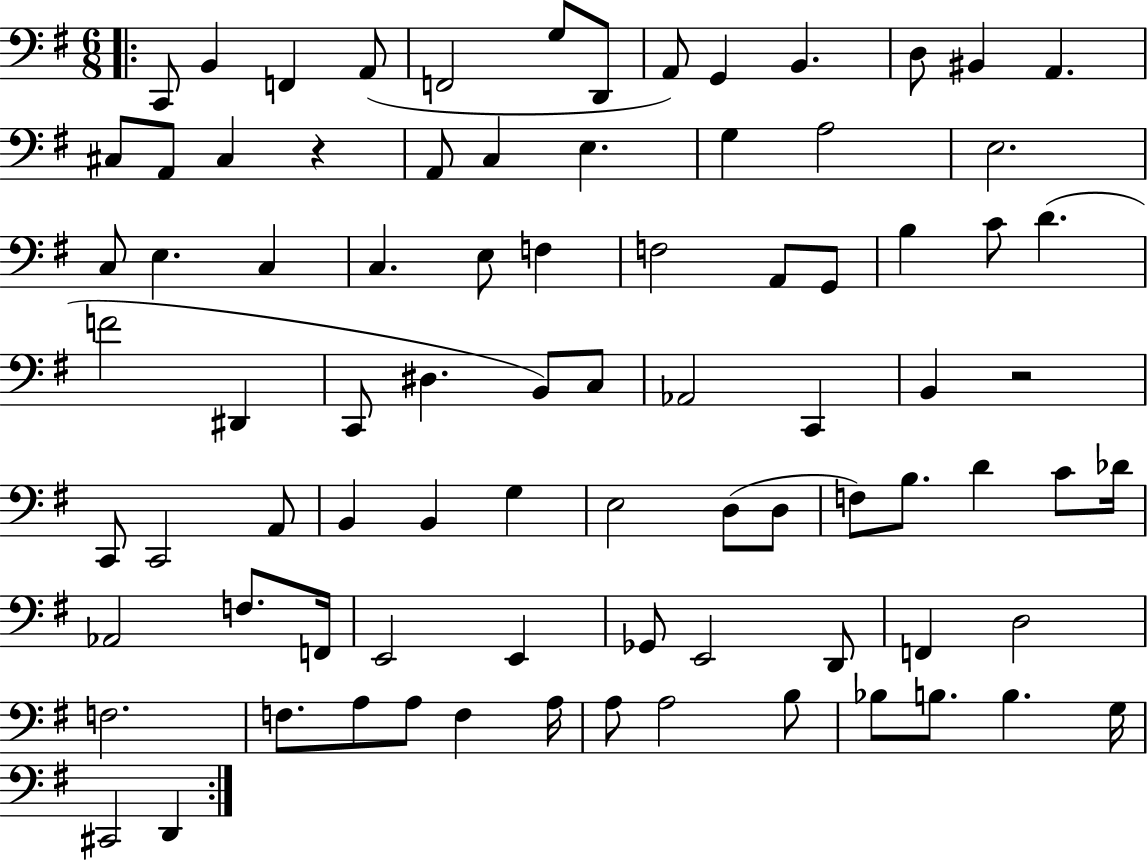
C2/e B2/q F2/q A2/e F2/h G3/e D2/e A2/e G2/q B2/q. D3/e B#2/q A2/q. C#3/e A2/e C#3/q R/q A2/e C3/q E3/q. G3/q A3/h E3/h. C3/e E3/q. C3/q C3/q. E3/e F3/q F3/h A2/e G2/e B3/q C4/e D4/q. F4/h D#2/q C2/e D#3/q. B2/e C3/e Ab2/h C2/q B2/q R/h C2/e C2/h A2/e B2/q B2/q G3/q E3/h D3/e D3/e F3/e B3/e. D4/q C4/e Db4/s Ab2/h F3/e. F2/s E2/h E2/q Gb2/e E2/h D2/e F2/q D3/h F3/h. F3/e. A3/e A3/e F3/q A3/s A3/e A3/h B3/e Bb3/e B3/e. B3/q. G3/s C#2/h D2/q